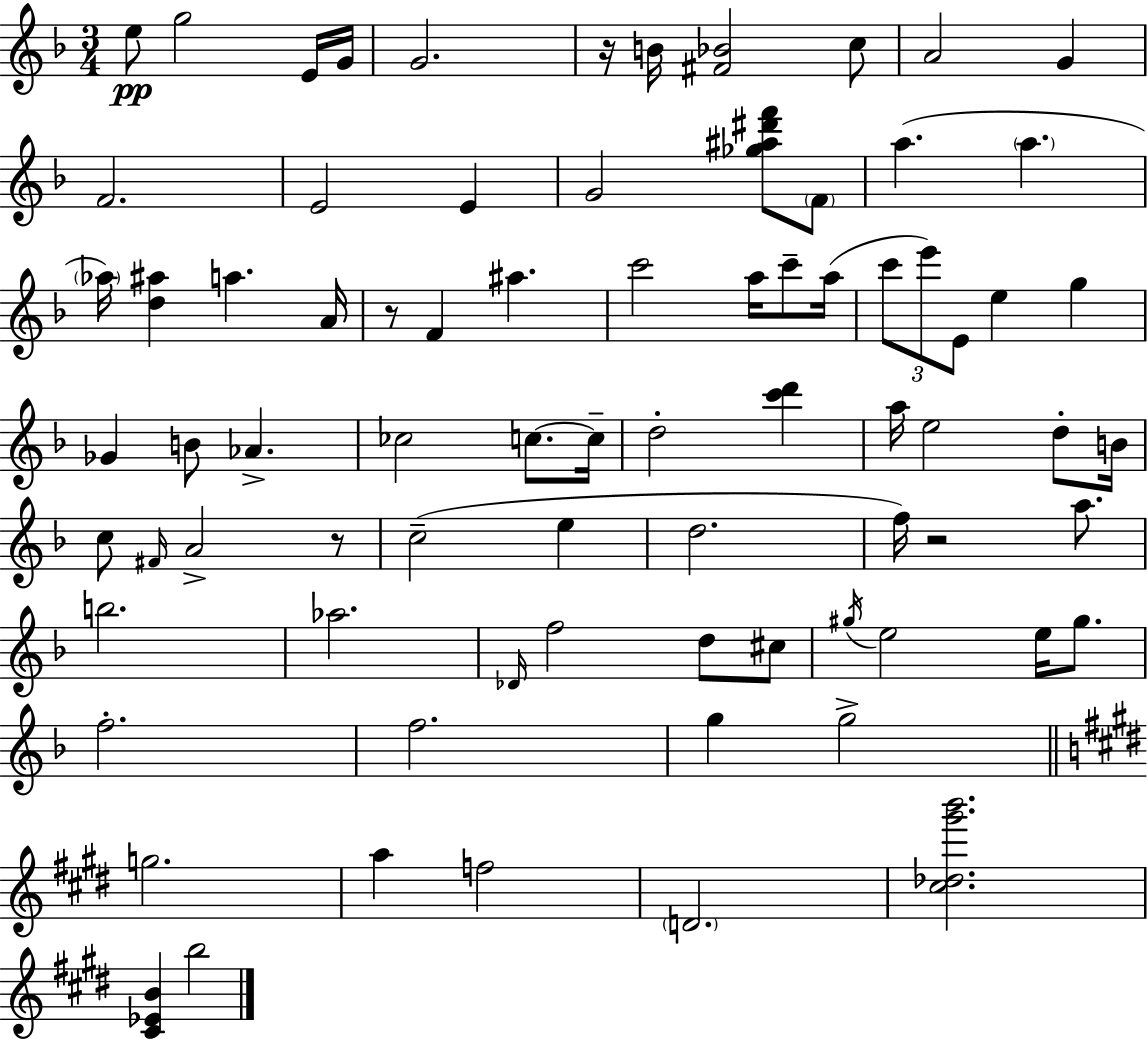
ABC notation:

X:1
T:
M:3/4
L:1/8
K:Dm
!pp!e g4 E/2 G/2 | G6 | z/2 =B/2 [^F_B]4 c | A4 G2 |
F6 | E4 E2 | G4 [_g^a^d'f'] F | (a3 a3 |
_a/2) [d^a]2 =a3 =A/2 | z F2 ^a3 | c'4 a/2 !tenuto!c' (a/2 | (3c' e') E e2 g2 |
_G2 =B !accent!_A3 | _c4 =c3/2- !tenuto!=c/2 | .d4 [c'd']2 | a/2 e4 .d =B/2 |
c {^F/2} !accent!A4 z | (!tenuto!c4 e2 | d6 | f/2) z4 a3/2 |
=b6 | _a6 | {_D/2} f4 =d ^c | {/^g/2} e4 e/2 ^g3/2 |
.f6 | f6 | g2 !accent!g4 ||
K:E
=g6 | a2 =f4 | =D6 | [c_dg'b']6 |
[C_EB]2 b4 |]